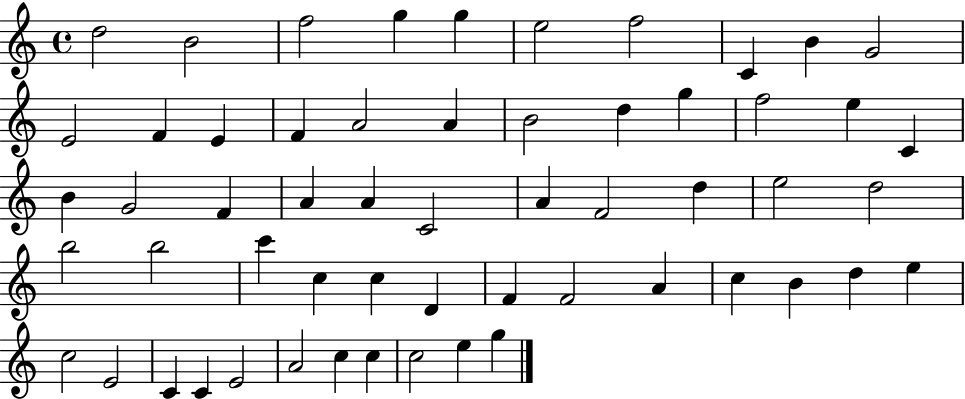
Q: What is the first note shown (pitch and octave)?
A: D5